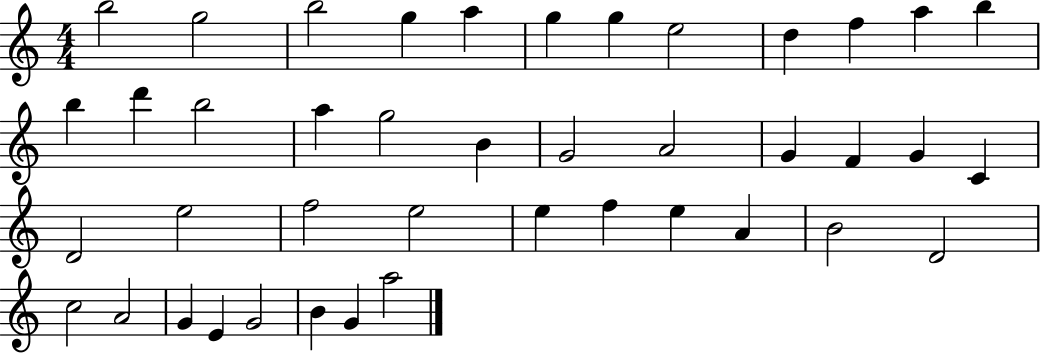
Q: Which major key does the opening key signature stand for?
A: C major